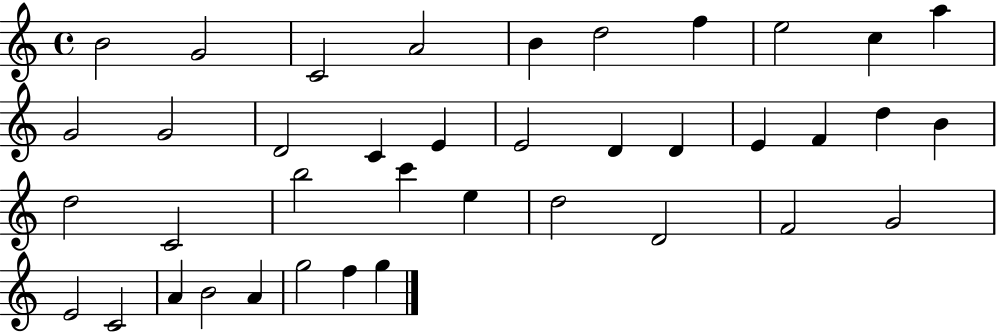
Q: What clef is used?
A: treble